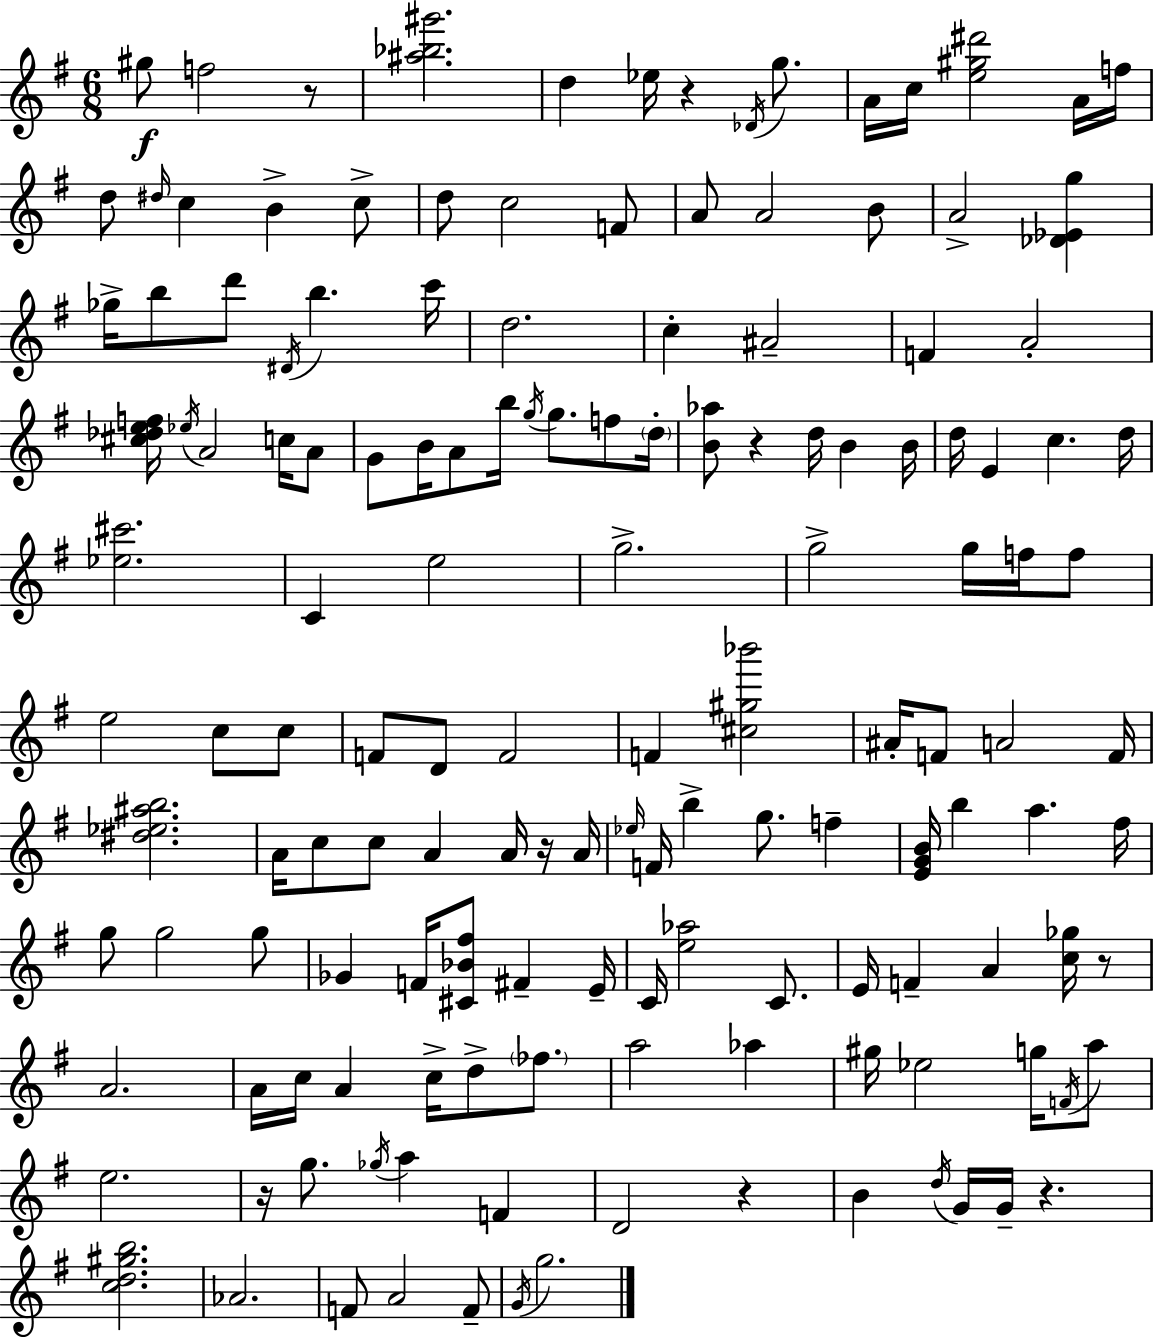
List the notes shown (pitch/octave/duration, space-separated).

G#5/e F5/h R/e [A#5,Bb5,G#6]/h. D5/q Eb5/s R/q {Db4/s} G5/e. A4/s C5/s [E5,G#5,D#6]/h A4/s F5/s D5/e {D#5/s} C5/q B4/q C5/e D5/e C5/h F4/e A4/e A4/h B4/e A4/h [Db4,Eb4,G5]/q Gb5/s B5/e D6/e {D#4/s} B5/q. C6/s D5/h. C5/q A#4/h F4/q A4/h [C#5,Db5,E5,F5]/s {Eb5/s} A4/h C5/s A4/e G4/e B4/s A4/e B5/s {G5/s} G5/e. F5/e D5/s [B4,Ab5]/e R/q D5/s B4/q B4/s D5/s E4/q C5/q. D5/s [Eb5,C#6]/h. C4/q E5/h G5/h. G5/h G5/s F5/s F5/e E5/h C5/e C5/e F4/e D4/e F4/h F4/q [C#5,G#5,Bb6]/h A#4/s F4/e A4/h F4/s [D#5,Eb5,A#5,B5]/h. A4/s C5/e C5/e A4/q A4/s R/s A4/s {Eb5/s} F4/s B5/q G5/e. F5/q [E4,G4,B4]/s B5/q A5/q. F#5/s G5/e G5/h G5/e Gb4/q F4/s [C#4,Bb4,F#5]/e F#4/q E4/s C4/s [E5,Ab5]/h C4/e. E4/s F4/q A4/q [C5,Gb5]/s R/e A4/h. A4/s C5/s A4/q C5/s D5/e Fb5/e. A5/h Ab5/q G#5/s Eb5/h G5/s {F4/s} A5/e E5/h. R/s G5/e. {Gb5/s} A5/q F4/q D4/h R/q B4/q {D5/s} G4/s G4/s R/q. [C5,D5,G#5,B5]/h. Ab4/h. F4/e A4/h F4/e {G4/s} G5/h.